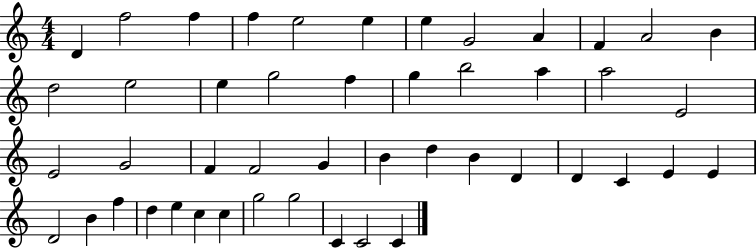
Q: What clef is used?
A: treble